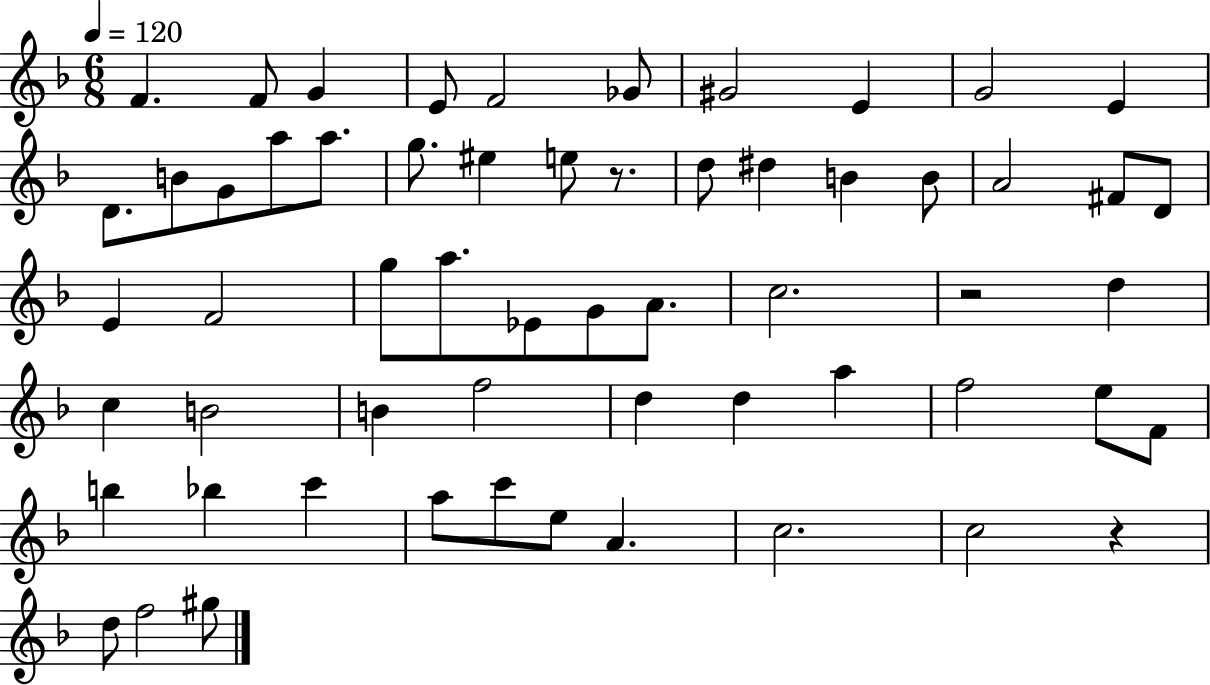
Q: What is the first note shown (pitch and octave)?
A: F4